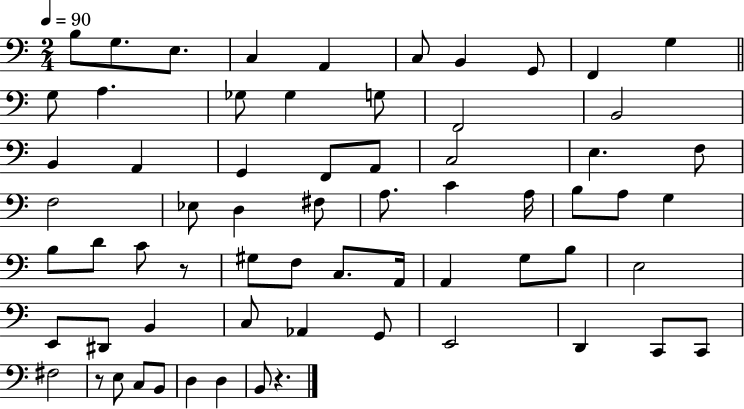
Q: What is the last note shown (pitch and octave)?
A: B2